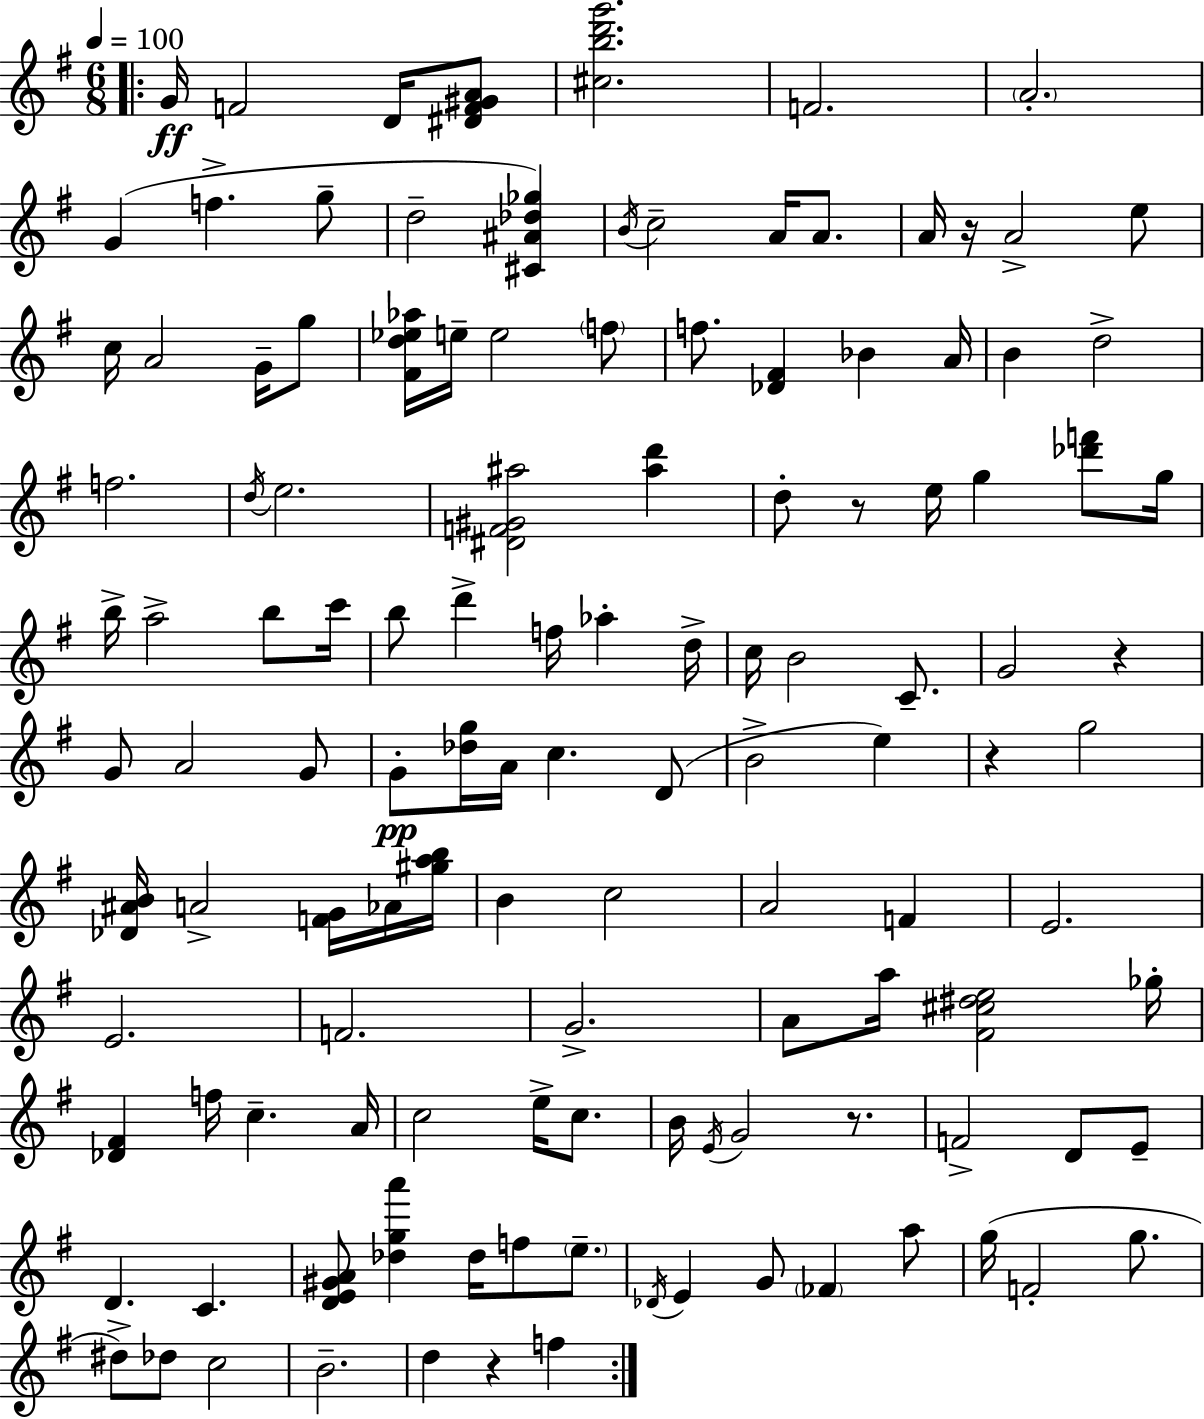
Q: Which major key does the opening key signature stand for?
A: G major